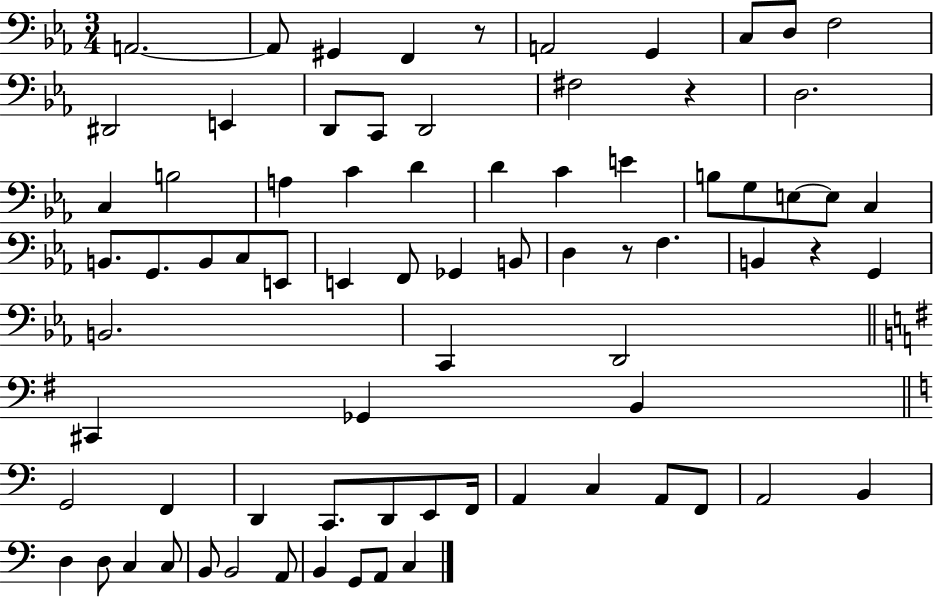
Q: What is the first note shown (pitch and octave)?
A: A2